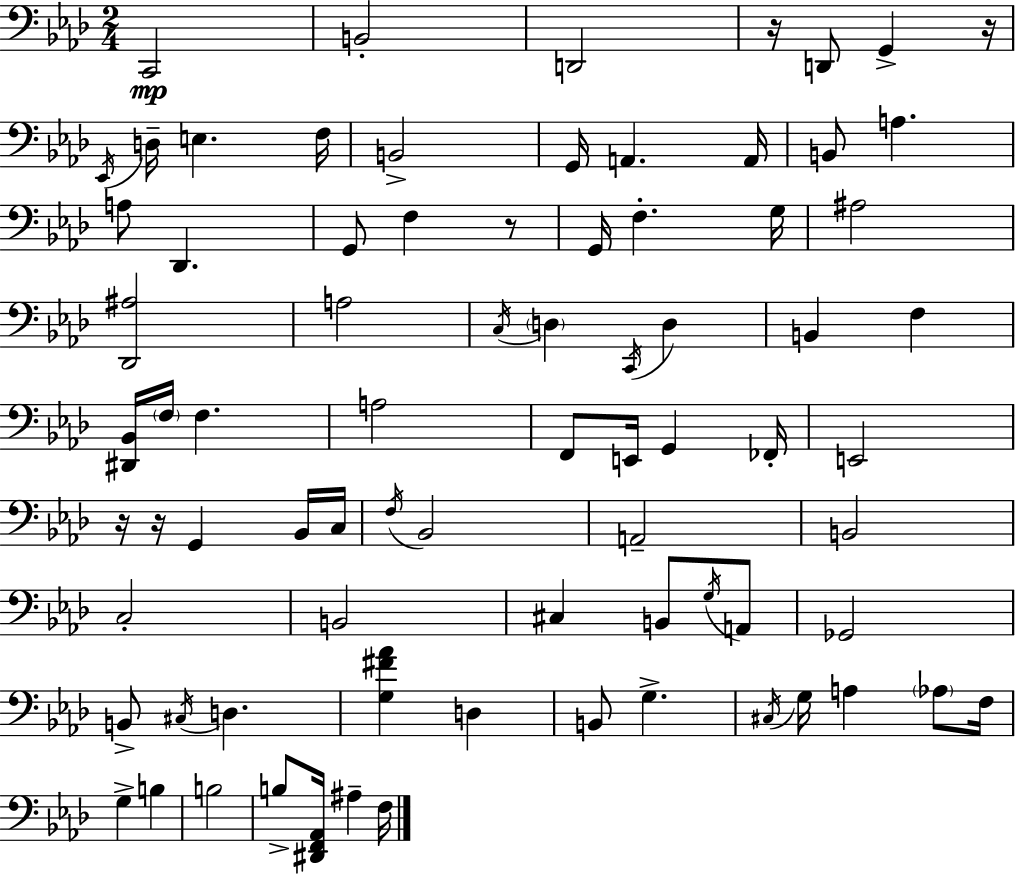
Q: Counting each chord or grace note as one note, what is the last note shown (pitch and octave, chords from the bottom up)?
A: F3